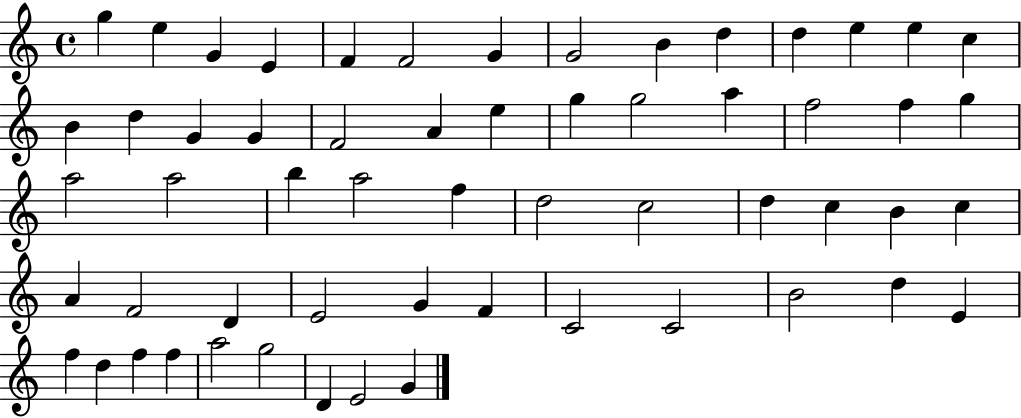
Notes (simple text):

G5/q E5/q G4/q E4/q F4/q F4/h G4/q G4/h B4/q D5/q D5/q E5/q E5/q C5/q B4/q D5/q G4/q G4/q F4/h A4/q E5/q G5/q G5/h A5/q F5/h F5/q G5/q A5/h A5/h B5/q A5/h F5/q D5/h C5/h D5/q C5/q B4/q C5/q A4/q F4/h D4/q E4/h G4/q F4/q C4/h C4/h B4/h D5/q E4/q F5/q D5/q F5/q F5/q A5/h G5/h D4/q E4/h G4/q